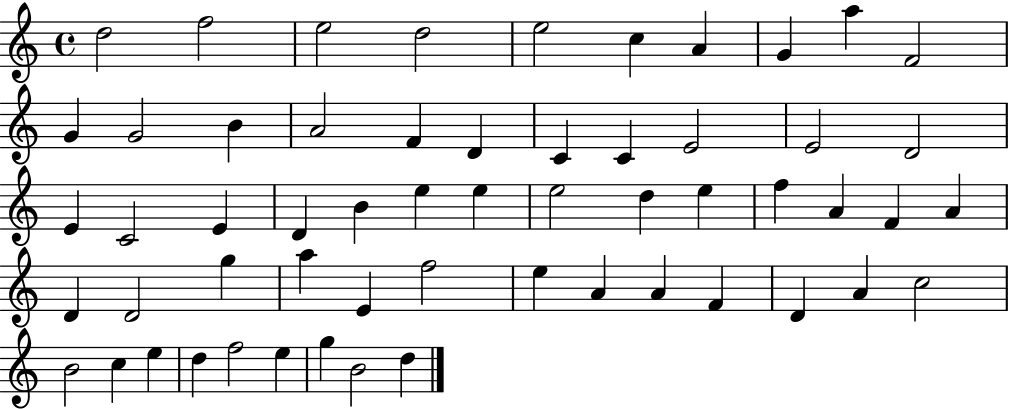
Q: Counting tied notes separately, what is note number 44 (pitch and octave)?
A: A4